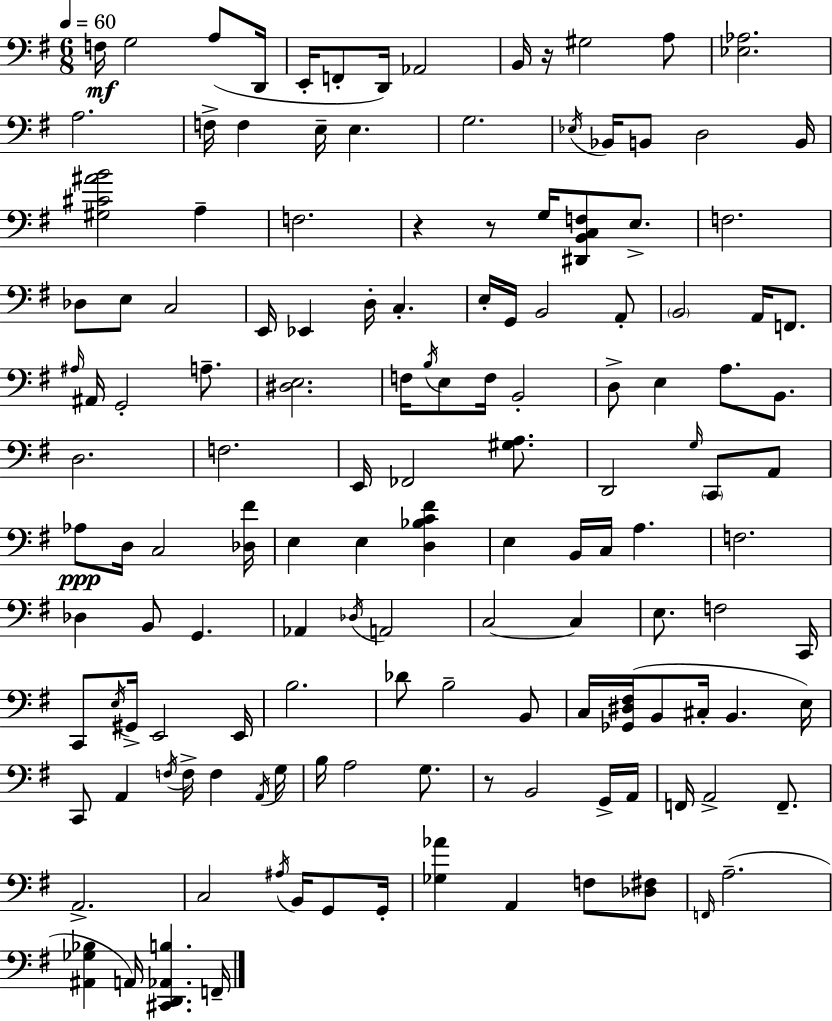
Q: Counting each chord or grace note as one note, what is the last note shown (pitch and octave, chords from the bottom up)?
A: F2